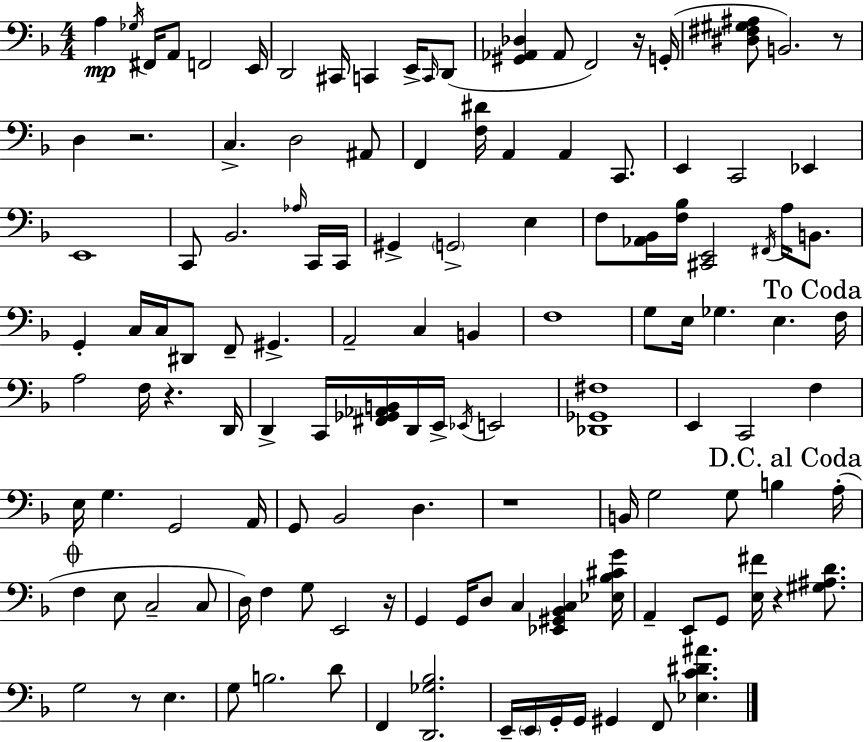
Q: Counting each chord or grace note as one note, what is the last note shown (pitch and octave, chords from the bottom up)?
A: [Eb3,C4,D#4,A#4]